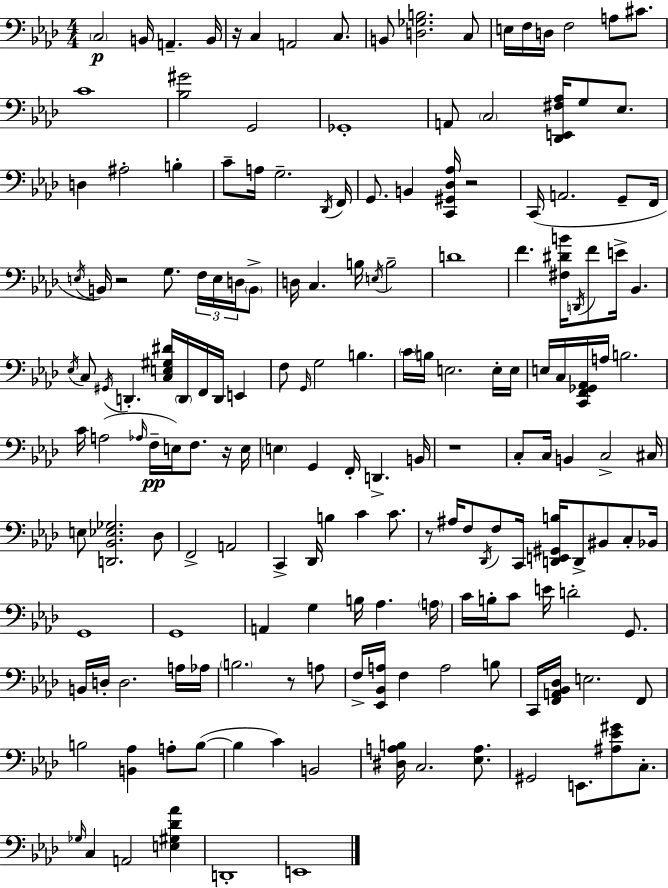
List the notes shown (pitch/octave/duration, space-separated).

C3/h B2/s A2/q. B2/s R/s C3/q A2/h C3/e. B2/e [D3,Gb3,B3]/h. C3/e E3/s F3/s D3/s F3/h A3/e C#4/e. C4/w [Bb3,G#4]/h G2/h Gb2/w A2/e C3/h [Db2,E2,F#3,Ab3]/s G3/e Eb3/e. D3/q A#3/h B3/q C4/e A3/s G3/h. {Db2/s} F2/s G2/e. B2/q [C2,G#2,Db3,Ab3]/s R/h C2/s A2/h. G2/e F2/s {E3/s} B2/s R/h G3/e. 3(F3/s E3/s D3/s) B2/e D3/s C3/q. B3/s {E3/s} B3/h D4/w F4/q. [F#3,D#4,B4]/s {D2/s} F4/e E4/s Bb2/q. {Eb3/s} C3/e {G#2/s} D2/q. [C3,E3,G#3,D#4]/s D2/s F2/s D2/s E2/q F3/e {G2/s} G3/h B3/q. C4/s B3/s E3/h. E3/s E3/s E3/s C3/s [C2,F2,Gb2,Ab2]/s A3/s B3/h. C4/s A3/h {Ab3/s} F3/s E3/s F3/e. R/s E3/s E3/q G2/q F2/s D2/q. B2/s R/w C3/e C3/s B2/q C3/h C#3/s E3/e [D2,Bb2,Eb3,Gb3]/h. Db3/e F2/h A2/h C2/q Db2/s B3/q C4/q C4/e. R/e A#3/s F3/e {Db2/s} F3/e C2/s [D2,E2,G#2,B3]/s D2/e B#2/e C3/e Bb2/s G2/w G2/w A2/q G3/q B3/s Ab3/q. A3/s C4/s B3/s C4/e E4/s D4/h G2/e. B2/s D3/s D3/h. A3/s Ab3/s B3/h. R/e A3/e F3/s [Eb2,Bb2,A3]/s F3/q A3/h B3/e C2/s [F2,A2,Bb2,Db3]/s E3/h. F2/e B3/h [B2,Ab3]/q A3/e B3/e B3/q C4/q B2/h [D#3,A3,B3]/s C3/h. [Eb3,A3]/e. G#2/h E2/e. [A#3,Eb4,G#4]/e C3/e. {Gb3/s} C3/q A2/h [E3,G#3,Db4,Ab4]/q D2/w E2/w